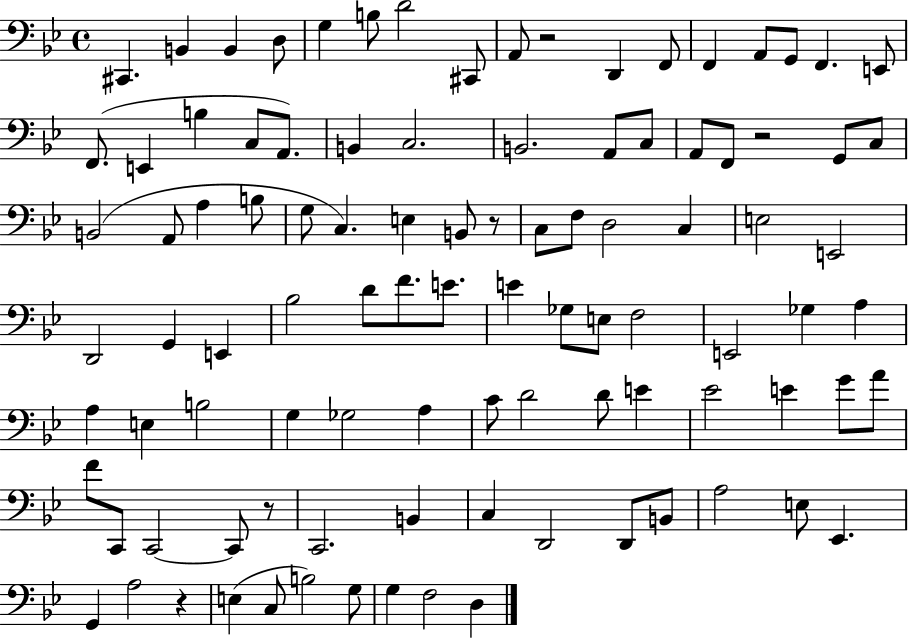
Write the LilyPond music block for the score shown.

{
  \clef bass
  \time 4/4
  \defaultTimeSignature
  \key bes \major
  cis,4. b,4 b,4 d8 | g4 b8 d'2 cis,8 | a,8 r2 d,4 f,8 | f,4 a,8 g,8 f,4. e,8 | \break f,8.( e,4 b4 c8 a,8.) | b,4 c2. | b,2. a,8 c8 | a,8 f,8 r2 g,8 c8 | \break b,2( a,8 a4 b8 | g8 c4.) e4 b,8 r8 | c8 f8 d2 c4 | e2 e,2 | \break d,2 g,4 e,4 | bes2 d'8 f'8. e'8. | e'4 ges8 e8 f2 | e,2 ges4 a4 | \break a4 e4 b2 | g4 ges2 a4 | c'8 d'2 d'8 e'4 | ees'2 e'4 g'8 a'8 | \break f'8 c,8 c,2~ c,8 r8 | c,2. b,4 | c4 d,2 d,8 b,8 | a2 e8 ees,4. | \break g,4 a2 r4 | e4( c8 b2) g8 | g4 f2 d4 | \bar "|."
}